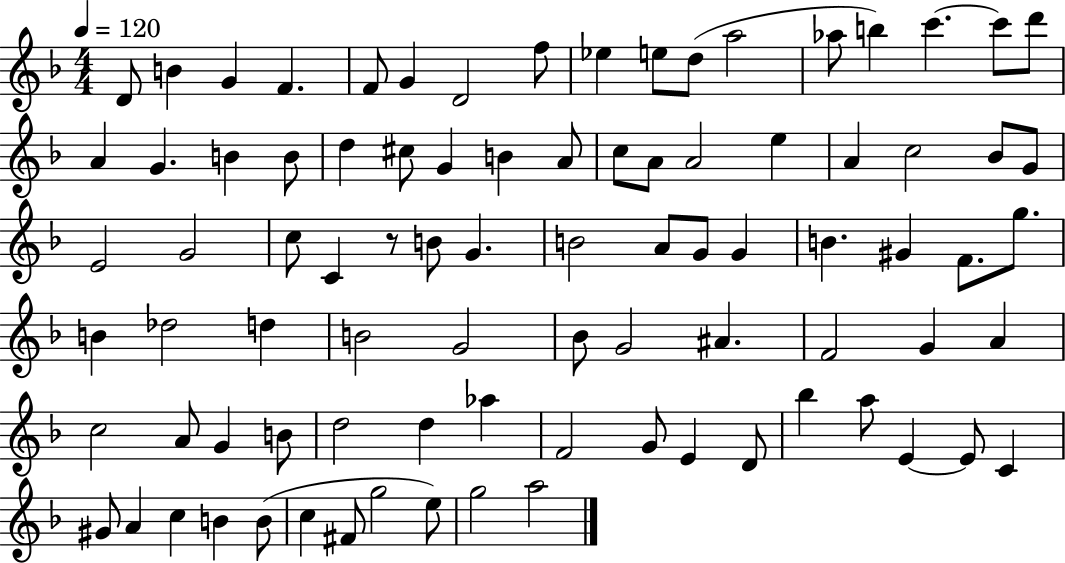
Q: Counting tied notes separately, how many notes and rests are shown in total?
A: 87